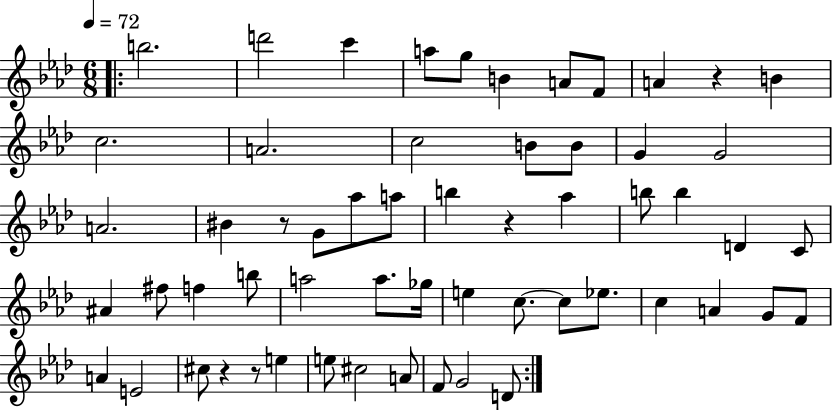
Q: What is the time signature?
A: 6/8